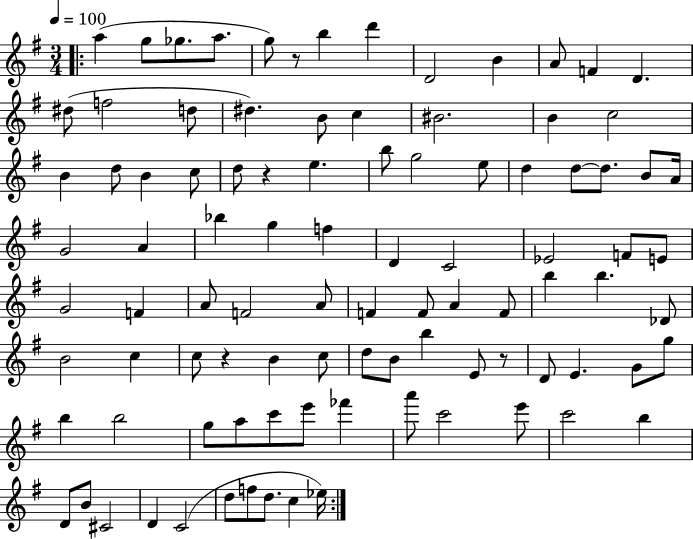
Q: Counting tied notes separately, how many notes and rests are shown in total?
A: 96